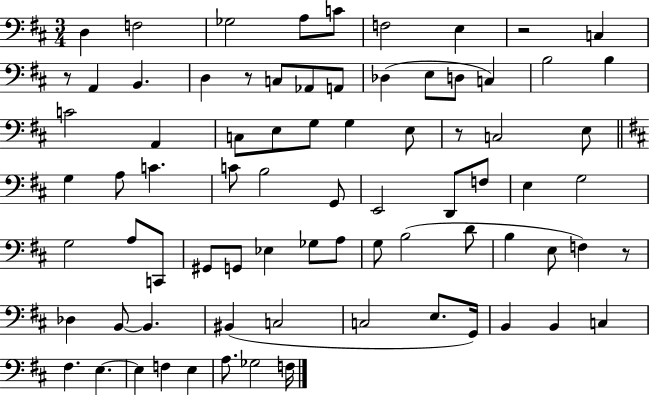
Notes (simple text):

D3/q F3/h Gb3/h A3/e C4/e F3/h E3/q R/h C3/q R/e A2/q B2/q. D3/q R/e C3/e Ab2/e A2/e Db3/q E3/e D3/e C3/q B3/h B3/q C4/h A2/q C3/e E3/e G3/e G3/q E3/e R/e C3/h E3/e G3/q A3/e C4/q. C4/e B3/h G2/e E2/h D2/e F3/e E3/q G3/h G3/h A3/e C2/e G#2/e G2/e Eb3/q Gb3/e A3/e G3/e B3/h D4/e B3/q E3/e F3/q R/e Db3/q B2/e B2/q. B#2/q C3/h C3/h E3/e. G2/s B2/q B2/q C3/q F#3/q. E3/q. E3/q F3/q E3/q A3/e. Gb3/h F3/s